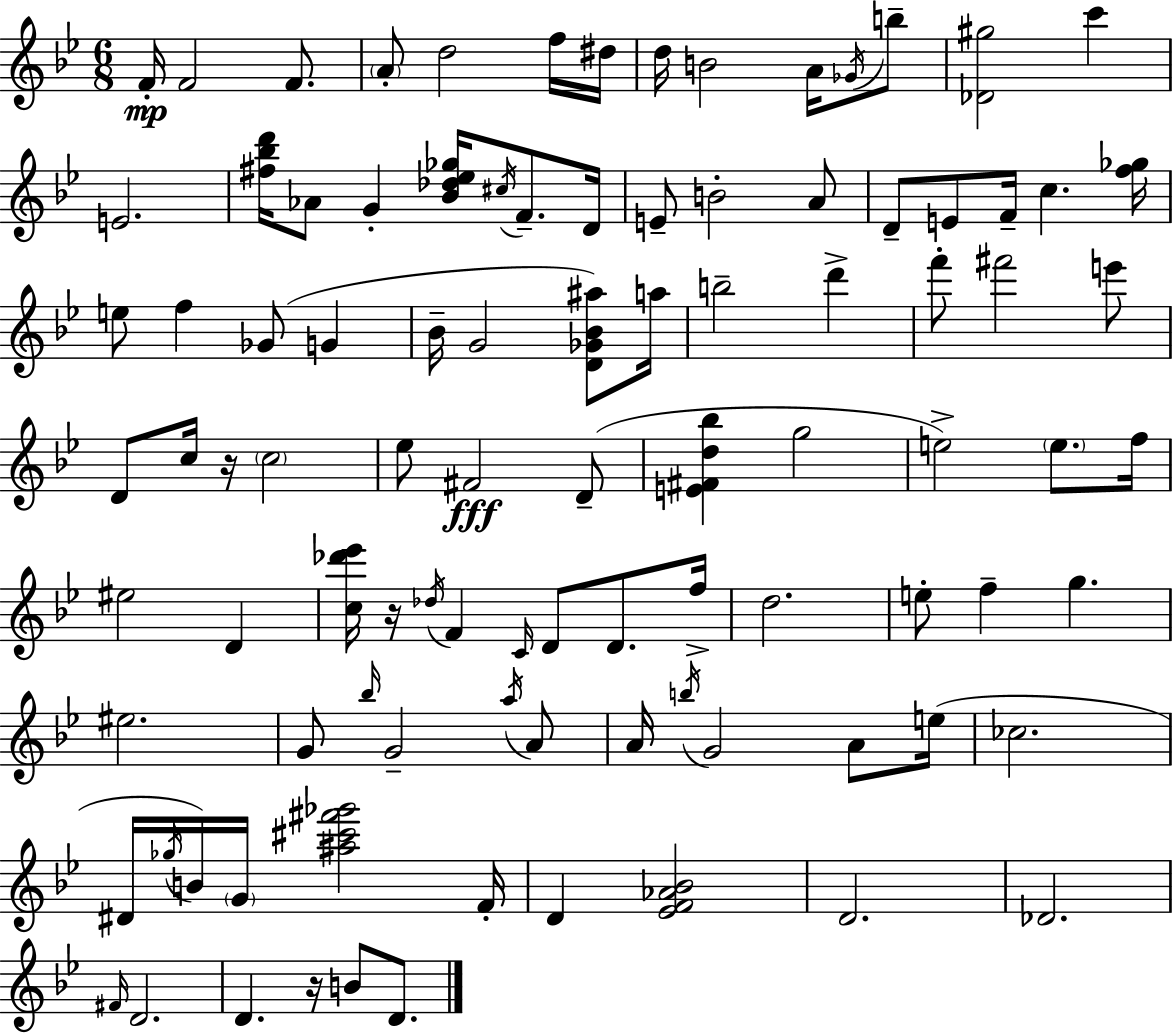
X:1
T:
M:6/8
L:1/8
K:Bb
!mp!.F/2 F4 F3/2 | .A d4 f/2 ^d/2 | d/2 =B4 A/2 {/_G/2} !tenuto!=b | [_D^g]4 c'2 |
=E6 | [^fbd']/2 _A .G2 [B_de_g]/2 {/^c/2} !tenuto!=F3/2 =D/2 | !tenuto!=E .=B4 A | !tenuto!D =E !tenuto!F/2 c3 [f_g]/2 |
=e f2 (_G =G2 | !tenuto!B/2 G4 [D_GB^a]) =a/2 | !tenuto!=b4 !accent!d'2 | .f' ^f'4 =e' |
D c/2 z/2 c4 | e !fff!^F4 (!tenuto!D | [=E^Fdb]2 g4 | !accent!=e4) =e3/2 f/2 |
^e4 D2 | [c_d'e']/2 z/2 {/_d/2} F2 {C/2} =D =D3/2 !accent!f/2 | d6 | .=e !tenuto!f2 g3 |
^e6 | G {b/2} !tenuto!G4 {/a/2} A | A/2 {/=b/2} G4 A (=e/2 | _c6 |
^D/2 {/_g/2} =B/2) =G/2 [^a^c'^f'_g']4 .=F/2 | D2 [EF_AB]4 | D6 | _D6 |
{^F/2} D6 | D3 z/2 =B D3/2 |]